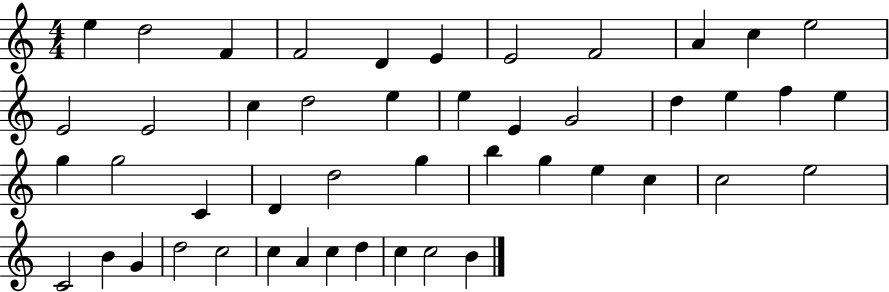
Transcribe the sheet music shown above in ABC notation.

X:1
T:
M:4/4
L:1/8
K:C
e2 d4 F2 | F4 D2 E2 | E4 F4 | A2 c2 e4 |
E4 E4 | c2 d4 e2 | e2 E2 G4 | d2 e2 f2 e2 |
g2 g4 C2 | D2 d4 g2 | b2 g2 e2 c2 | c4 e4 |
C4 B2 G2 | d4 c4 | c2 A2 c2 d2 | c2 c4 B2 |]